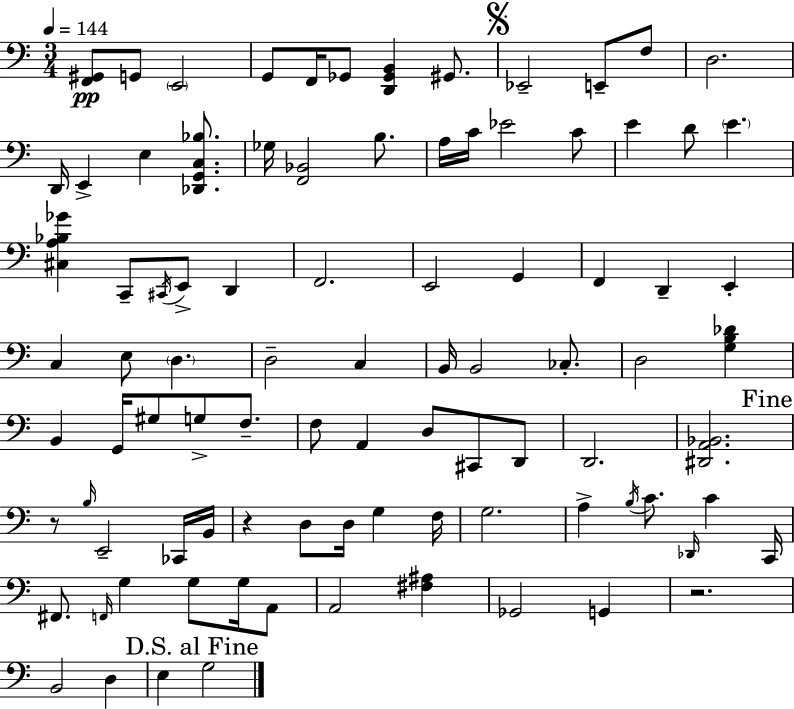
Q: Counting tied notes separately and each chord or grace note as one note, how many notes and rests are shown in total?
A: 91